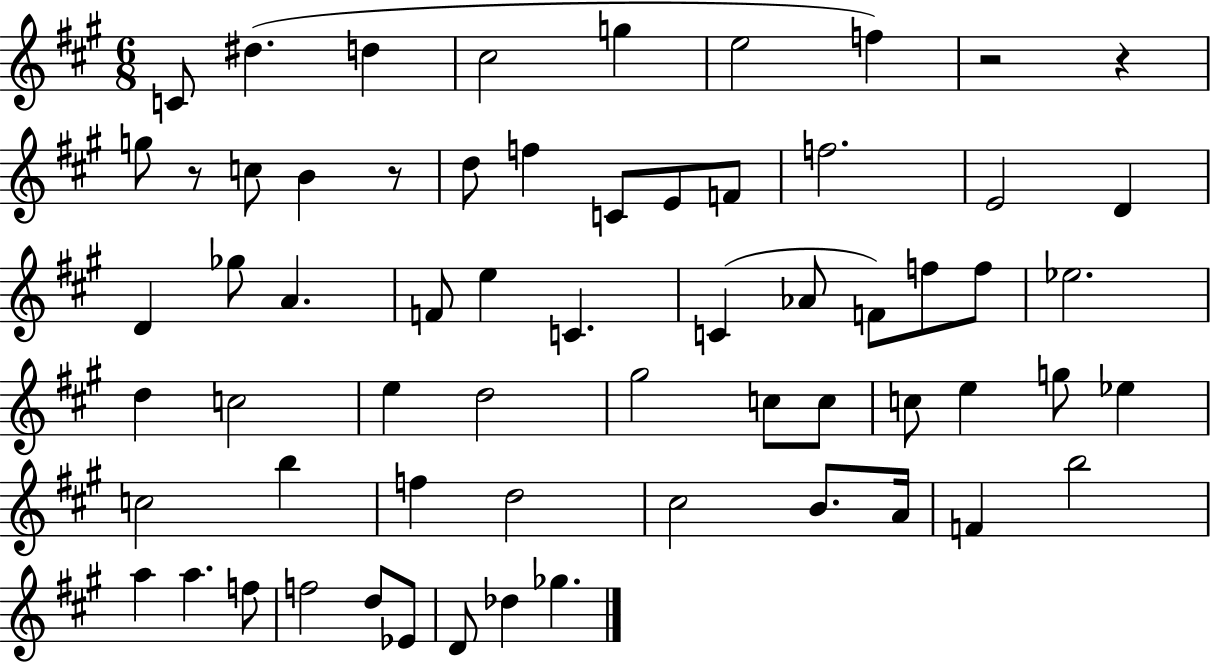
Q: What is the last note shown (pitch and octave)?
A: Gb5